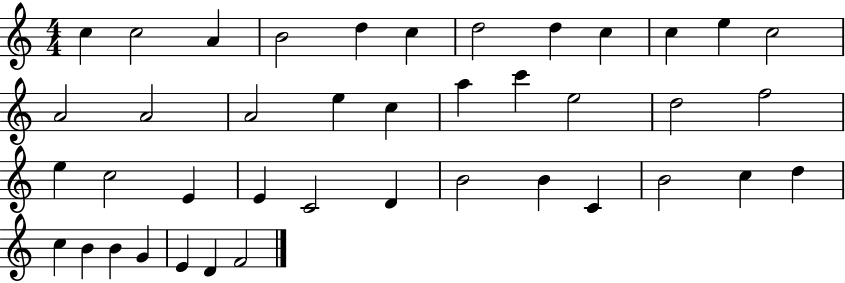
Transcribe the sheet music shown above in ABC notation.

X:1
T:
M:4/4
L:1/8
K:C
c2 c4 A2 | B4 d2 c2 | d4 d2 c2 | c2 e2 c4 |
A4 A4 | A4 e2 c2 | a2 c'2 e4 | d4 f4 |
e2 c4 E2 | E2 C4 D2 | B4 B2 C2 | B4 c2 d2 |
c2 B2 B2 G2 | E2 D2 F4 |]